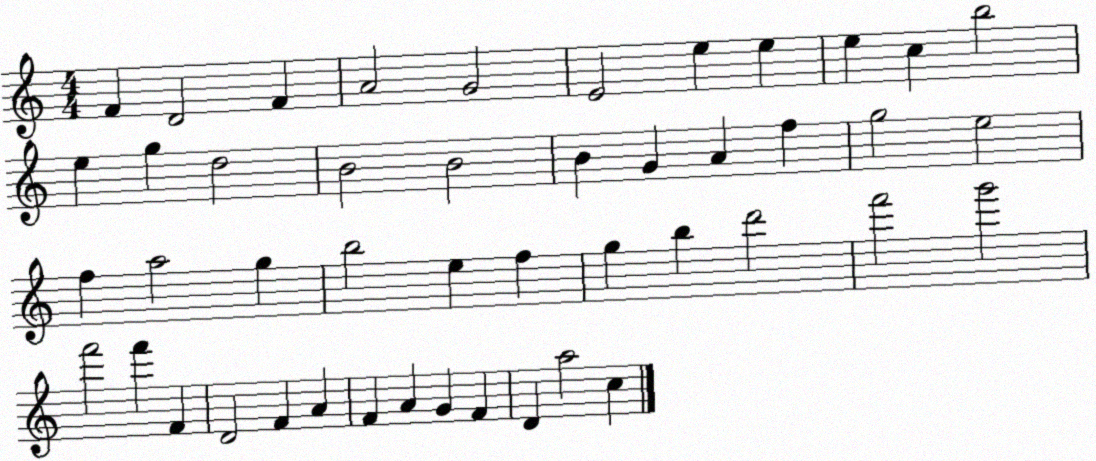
X:1
T:
M:4/4
L:1/8
K:C
F2 D4 F2 | A4 G4 | E4 e2 e2 | e2 c2 b4 |
e2 g2 d4 | B4 B4 | B2 G2 A2 f2 | g4 e4 |
f2 a4 g2 | b4 e2 f2 | g2 b2 d'4 | f'4 g'4 |
f'4 f'2 F2 | D4 F2 A2 | F2 A2 G2 F2 | D2 a4 c2 |]